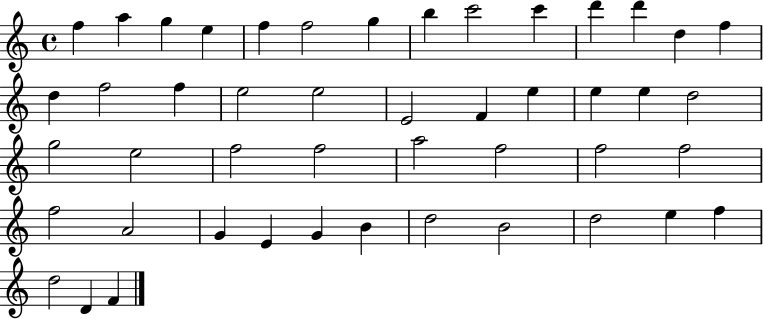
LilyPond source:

{
  \clef treble
  \time 4/4
  \defaultTimeSignature
  \key c \major
  f''4 a''4 g''4 e''4 | f''4 f''2 g''4 | b''4 c'''2 c'''4 | d'''4 d'''4 d''4 f''4 | \break d''4 f''2 f''4 | e''2 e''2 | e'2 f'4 e''4 | e''4 e''4 d''2 | \break g''2 e''2 | f''2 f''2 | a''2 f''2 | f''2 f''2 | \break f''2 a'2 | g'4 e'4 g'4 b'4 | d''2 b'2 | d''2 e''4 f''4 | \break d''2 d'4 f'4 | \bar "|."
}